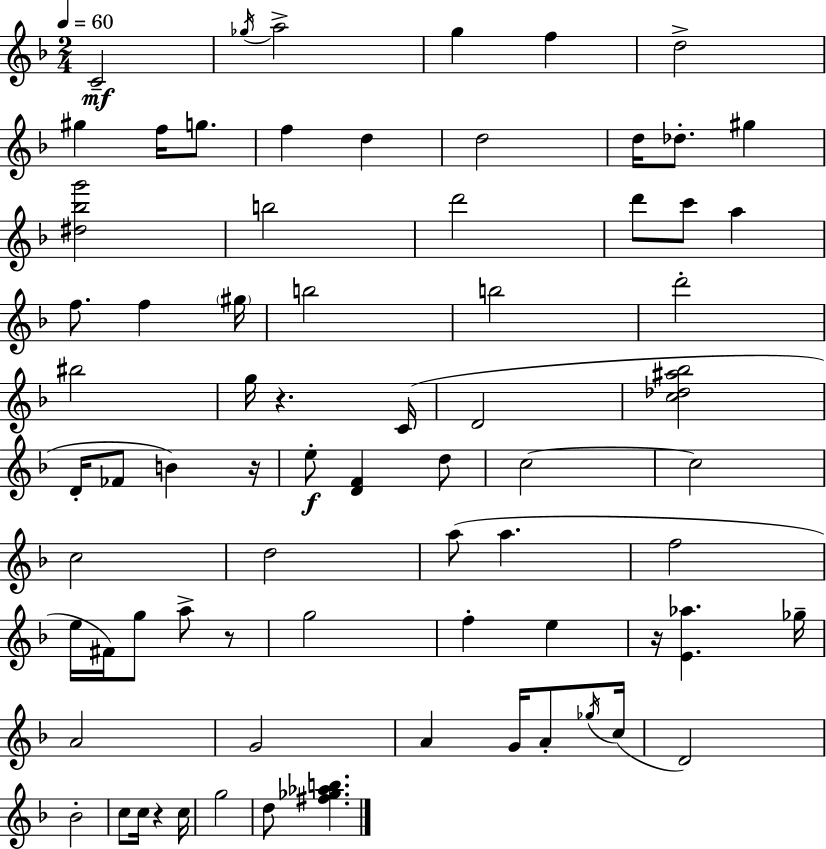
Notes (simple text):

C4/h {Gb5/s} A5/h G5/q F5/q D5/h G#5/q F5/s G5/e. F5/q D5/q D5/h D5/s Db5/e. G#5/q [D#5,Bb5,G6]/h B5/h D6/h D6/e C6/e A5/q F5/e. F5/q G#5/s B5/h B5/h D6/h B#5/h G5/s R/q. C4/s D4/h [C5,Db5,A#5,Bb5]/h D4/s Fb4/e B4/q R/s E5/e [D4,F4]/q D5/e C5/h C5/h C5/h D5/h A5/e A5/q. F5/h E5/s F#4/s G5/e A5/e R/e G5/h F5/q E5/q R/s [E4,Ab5]/q. Gb5/s A4/h G4/h A4/q G4/s A4/e {Gb5/s} C5/s D4/h Bb4/h C5/e C5/s R/q C5/s G5/h D5/e [F#5,Gb5,Ab5,B5]/q.